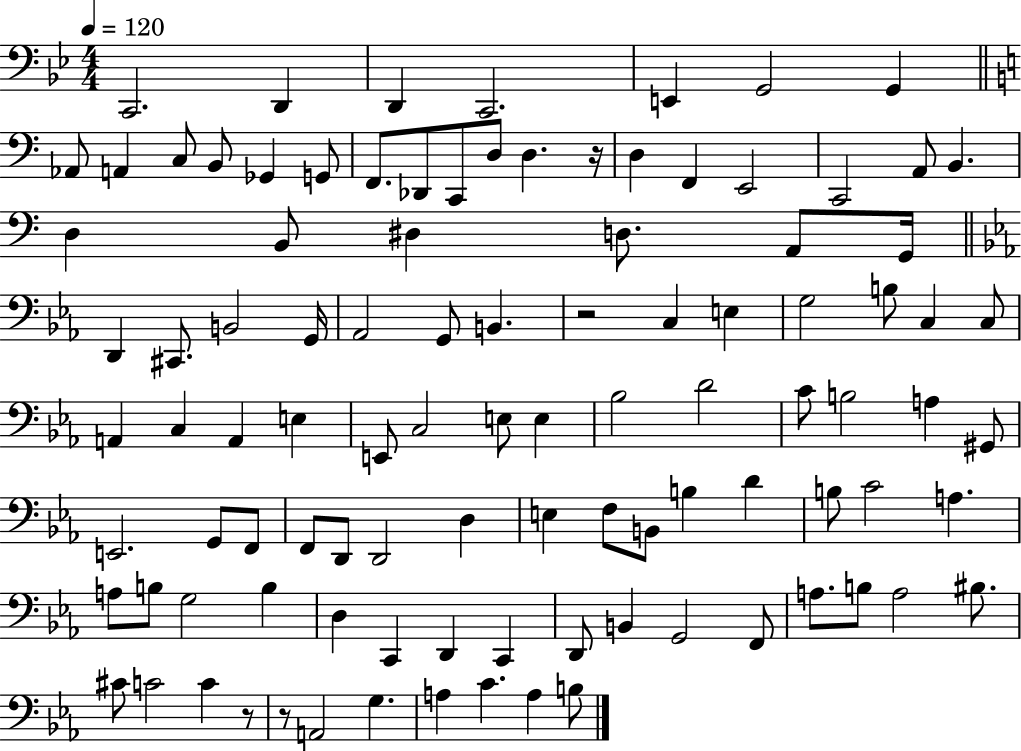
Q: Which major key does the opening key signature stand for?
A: Bb major